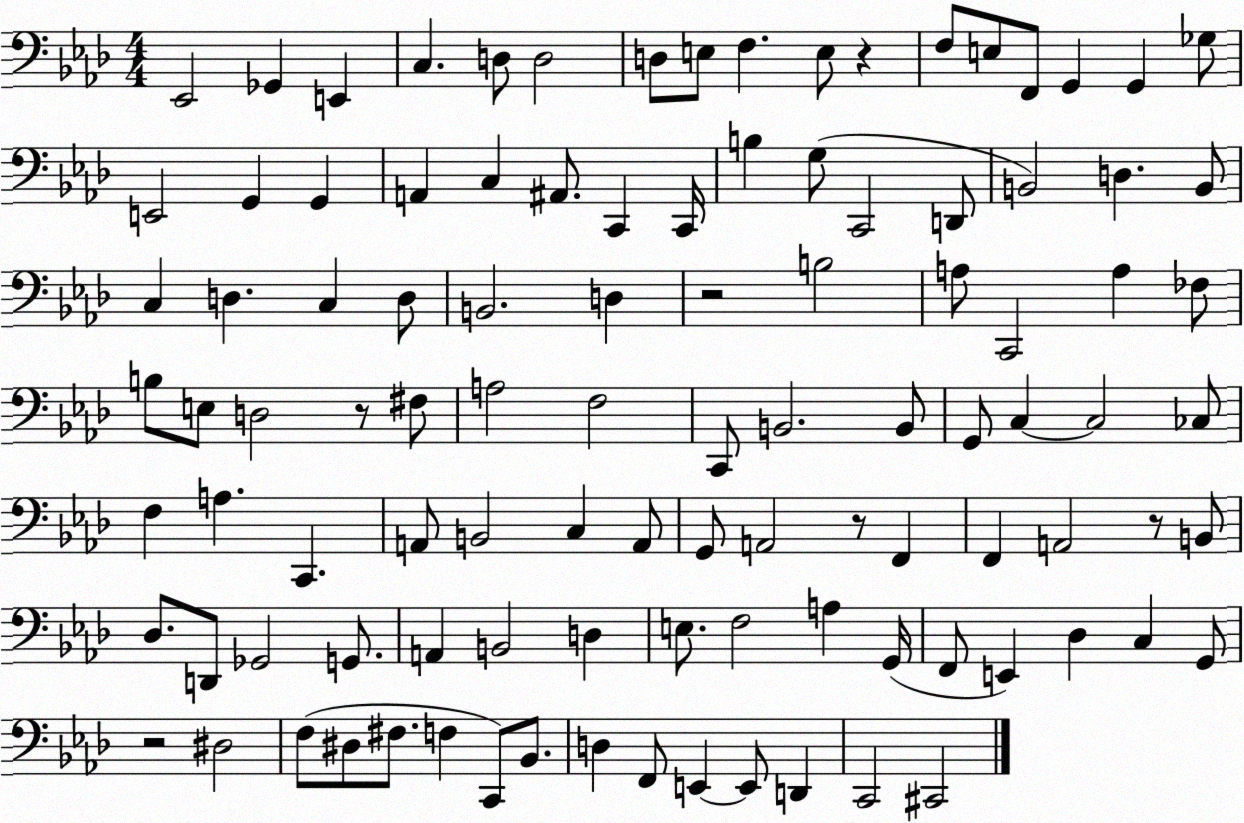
X:1
T:
M:4/4
L:1/8
K:Ab clef=bass
E,,4 _G,,2 =E,,2 | C,3 =D, =D,4 | =D, =E, F,3 =E, z2 | F, =E, F,, G,,2 G,,2 _G, |
=E,,4 G,,2 G,,2 | =A,,2 C,2 ^A,,3/2 C,,2 C,,/2 | =B,2 (G, C,,4 =D,, | =B,,4) =D,3 =B,, |
C,2 =D,3 C,2 =D, | =B,,6 =D,2 | z4 =B,4 | =A, C,,4 =A,2 _F, |
=B, =E, =D,4 z ^F, | =A,4 F,4 | C,, =B,,6 =B,, | G,, C,2- C,4 _C, |
F,2 =A,3 C,,3 | =A,, =B,,4 C,2 =A,, | G,, =A,,4 z F,,2 | F,,2 =A,,4 z =B,, |
D,3/2 =D,, _G,,4 =G,,3/2 | =A,,2 =B,,4 =D,2 | =E,3/2 F,4 =A,2 (G,,/2 | F,, =E,,2) D,2 C,2 G,, |
z4 ^D,4 | (F, ^D, ^F,3/2 =F,2 C,,) B,,3/2 | =D,2 F,, =E,,2- =E,, =D,,2 | C,,4 ^C,,4 |]